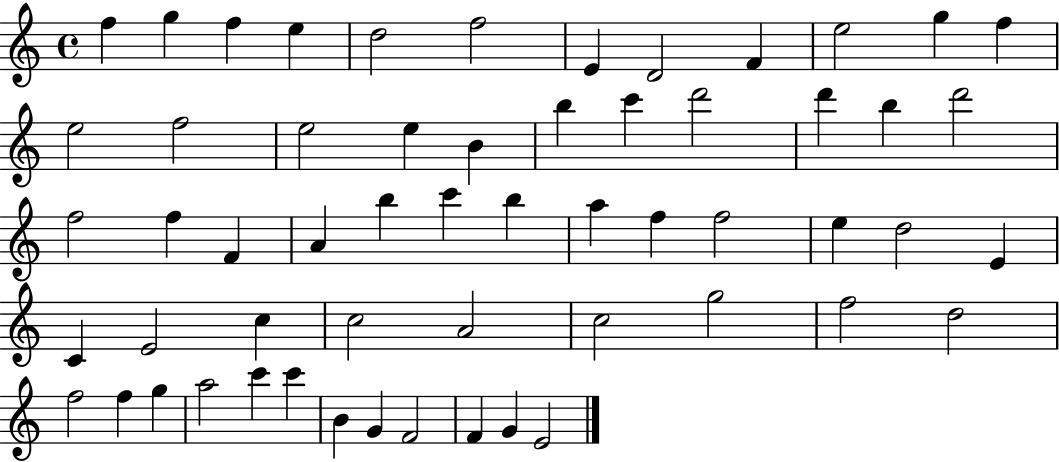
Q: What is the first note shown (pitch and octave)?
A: F5